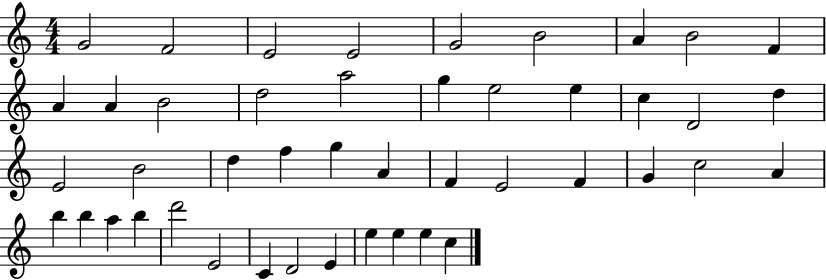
G4/h F4/h E4/h E4/h G4/h B4/h A4/q B4/h F4/q A4/q A4/q B4/h D5/h A5/h G5/q E5/h E5/q C5/q D4/h D5/q E4/h B4/h D5/q F5/q G5/q A4/q F4/q E4/h F4/q G4/q C5/h A4/q B5/q B5/q A5/q B5/q D6/h E4/h C4/q D4/h E4/q E5/q E5/q E5/q C5/q